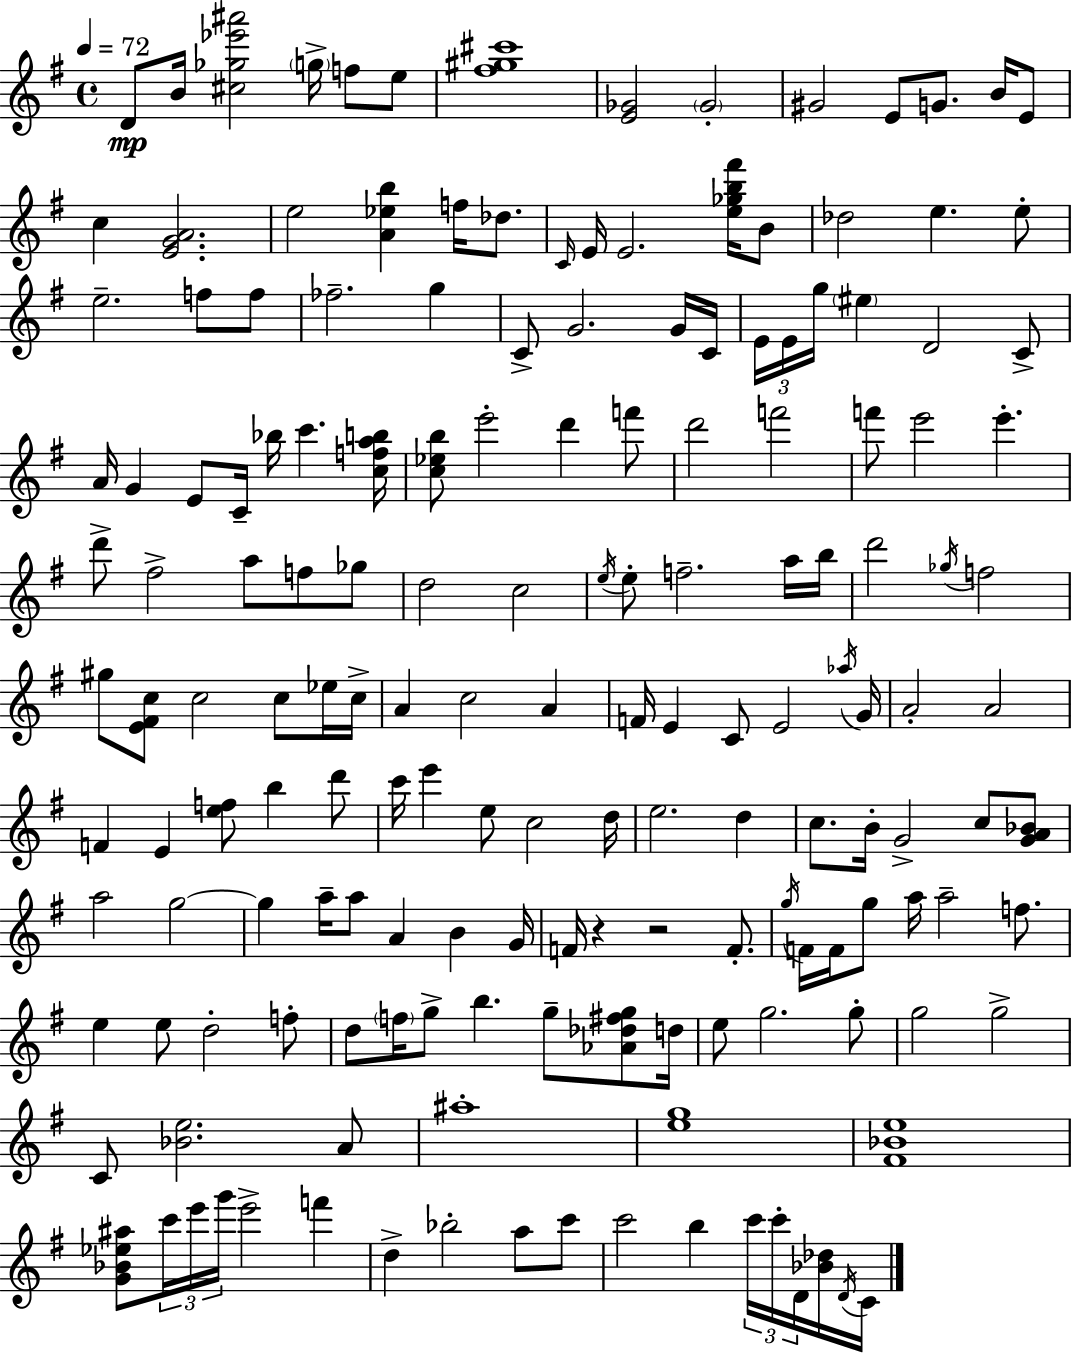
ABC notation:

X:1
T:
M:C
L:1/8
Q:1/4=72
K:Em
!mp!D B/2 [^c_g_e'^a']4 !accent!=g/2 =f =e | [f^g^c']8 | [E_G]4 ._G4 | ^G4 E =G3/2 B/2 E |
c2 [EGA]6 | e4 [A_eb]2 =f/2 _d3/2 | {C/2} E/2 E6 [e_gbf']/2 B | _d4 e3 .e |
!tenuto!e6 =f =f | !tenuto!_f6 g2 | !accent!C G6 G/2 C/2 | (3E/2 E/2 g/2 ^e2 D4 !accent!C |
A/2 G2 E !tenuto!C/2 _b/2 c'3 [c=fa=b]/2 | [c_eb] .=e'4 d'2 =f' | d'4 =f'4 | =f' e'4 .e'3 |
!accent!d' !accent!f4 a =f _g | d4 c4 | {/e/2} .e !tenuto!=f6 a/2 b/2 | d'4 {/_g/2} =f4 |
^g [EFc] c4 c _e/2 !accent!c/2 | A2 c4 A2 | =F/2 E2 C E4 {/_a/2} G/2 | .A4 A4 |
=F2 E2 [e=f] b2 d' | c'/2 e'2 e c4 d/2 | e6 d2 | c3/2 .B/2 !accent!G4 c [GA_B] |
a4 g4- | g2 !tenuto!a/2 a A2 B2 G/2 | =F/2 z2 z4 .=F3/2 | {/g/2} =F/2 =F/2 g a/2 !tenuto!a4 =f3/2 |
e2 e .d4 .=f | d =f/2 !accent!g b3 !tenuto!g [_A_d^fg] =d/2 | e g6 .g | g4 !accent!g4 |
C [_Be]6 A | .^a8 | [eg]8 | [F_Be]8 |
[G_B_e^a] (3c'/2 =e'/2 g'/2 !accent!=e'4 =f'2 | !accent!d2 ._b4 a c' | c'4 b2 (3c'/2 .c'/2 D/2 [_B_d]/2 {/=D/2} C/2 |]